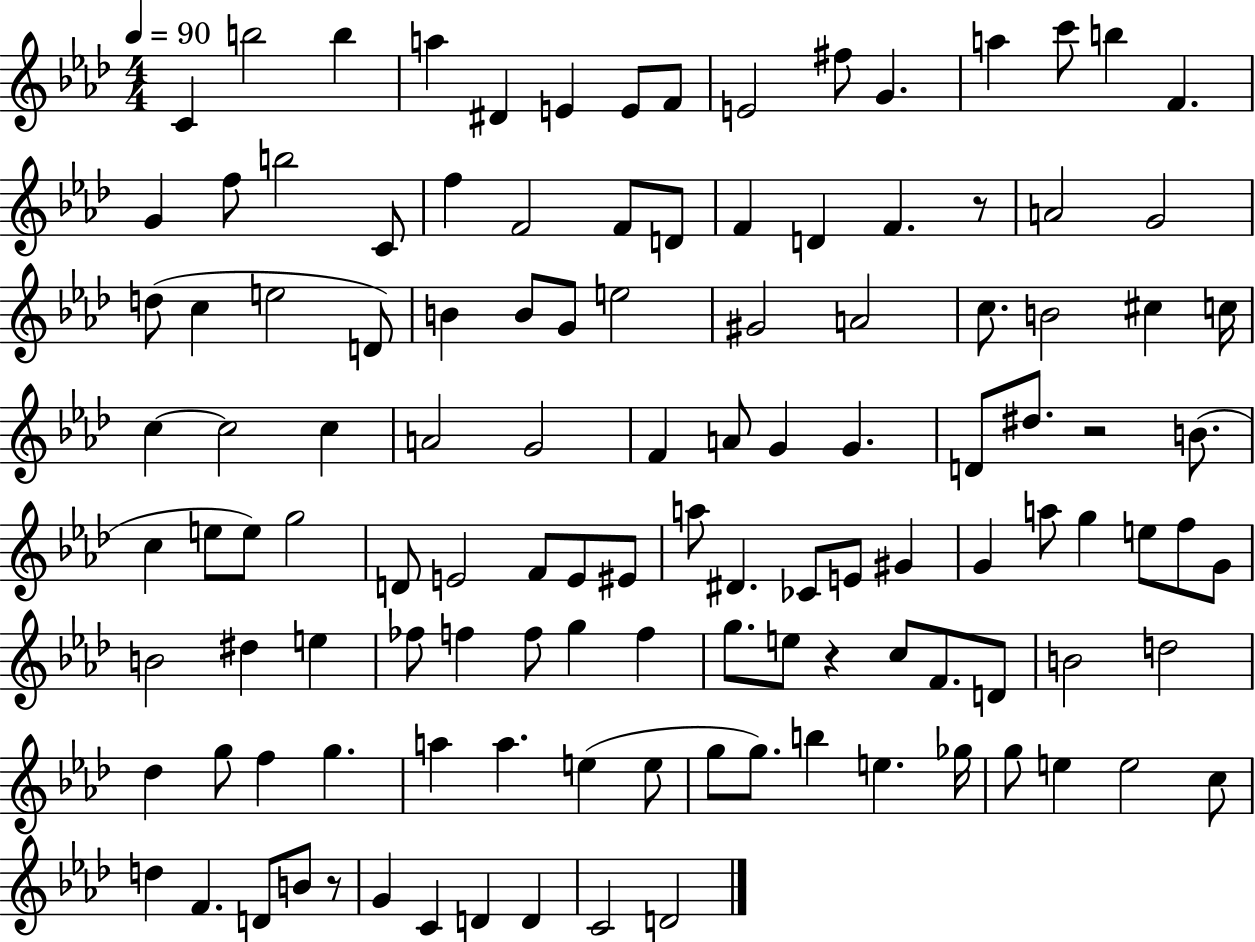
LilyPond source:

{
  \clef treble
  \numericTimeSignature
  \time 4/4
  \key aes \major
  \tempo 4 = 90
  c'4 b''2 b''4 | a''4 dis'4 e'4 e'8 f'8 | e'2 fis''8 g'4. | a''4 c'''8 b''4 f'4. | \break g'4 f''8 b''2 c'8 | f''4 f'2 f'8 d'8 | f'4 d'4 f'4. r8 | a'2 g'2 | \break d''8( c''4 e''2 d'8) | b'4 b'8 g'8 e''2 | gis'2 a'2 | c''8. b'2 cis''4 c''16 | \break c''4~ c''2 c''4 | a'2 g'2 | f'4 a'8 g'4 g'4. | d'8 dis''8. r2 b'8.( | \break c''4 e''8 e''8) g''2 | d'8 e'2 f'8 e'8 eis'8 | a''8 dis'4. ces'8 e'8 gis'4 | g'4 a''8 g''4 e''8 f''8 g'8 | \break b'2 dis''4 e''4 | fes''8 f''4 f''8 g''4 f''4 | g''8. e''8 r4 c''8 f'8. d'8 | b'2 d''2 | \break des''4 g''8 f''4 g''4. | a''4 a''4. e''4( e''8 | g''8 g''8.) b''4 e''4. ges''16 | g''8 e''4 e''2 c''8 | \break d''4 f'4. d'8 b'8 r8 | g'4 c'4 d'4 d'4 | c'2 d'2 | \bar "|."
}